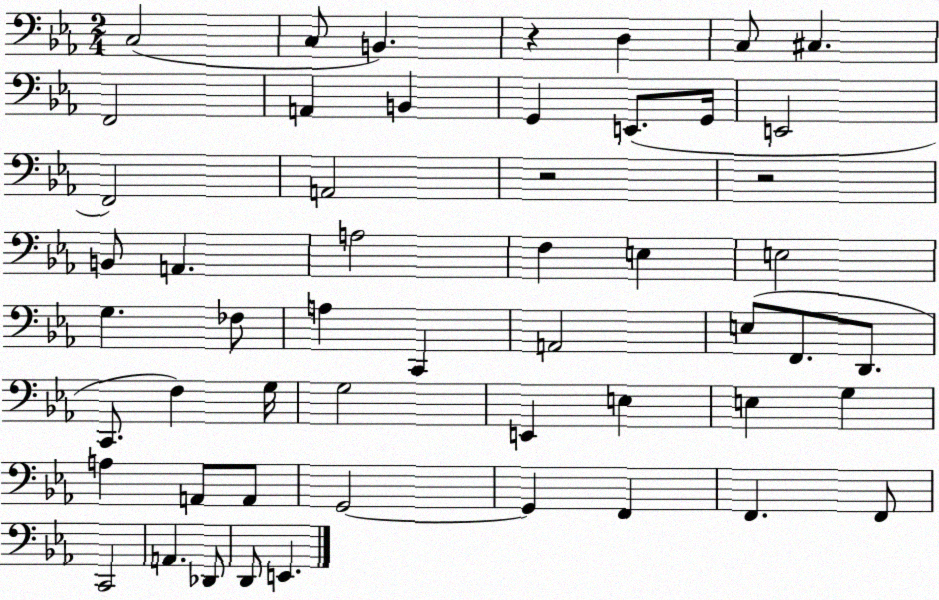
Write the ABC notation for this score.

X:1
T:
M:2/4
L:1/8
K:Eb clef=bass
(C,4 | C, =B,,3) | z2 D,2 | C, ^C,3 |
F,,4 | =A,,2 =B,,2 | G,,2 (=E,,3/2 G,,/2 | =E,,4 |
F,,4) | =A,,4 | z4 | z4 |
=B,, =A,,3 | =A,4 | F,2 =E,2 | =E,4 |
G,3 _F, | =A,2 C,,2 | =A,,4 | (=E, F,,3/2 D,,3/2 |
C,,3/2 F,2) G,/2 | G,4 | =E,,2 =E,2 | =E,2 G,2 |
=A,2 =A,, =A,, | G,,4- | G,,2 F,,2 | F,,3 F,, |
C,,4 | =A,,3 _D,, | D,, =E,,3 |]